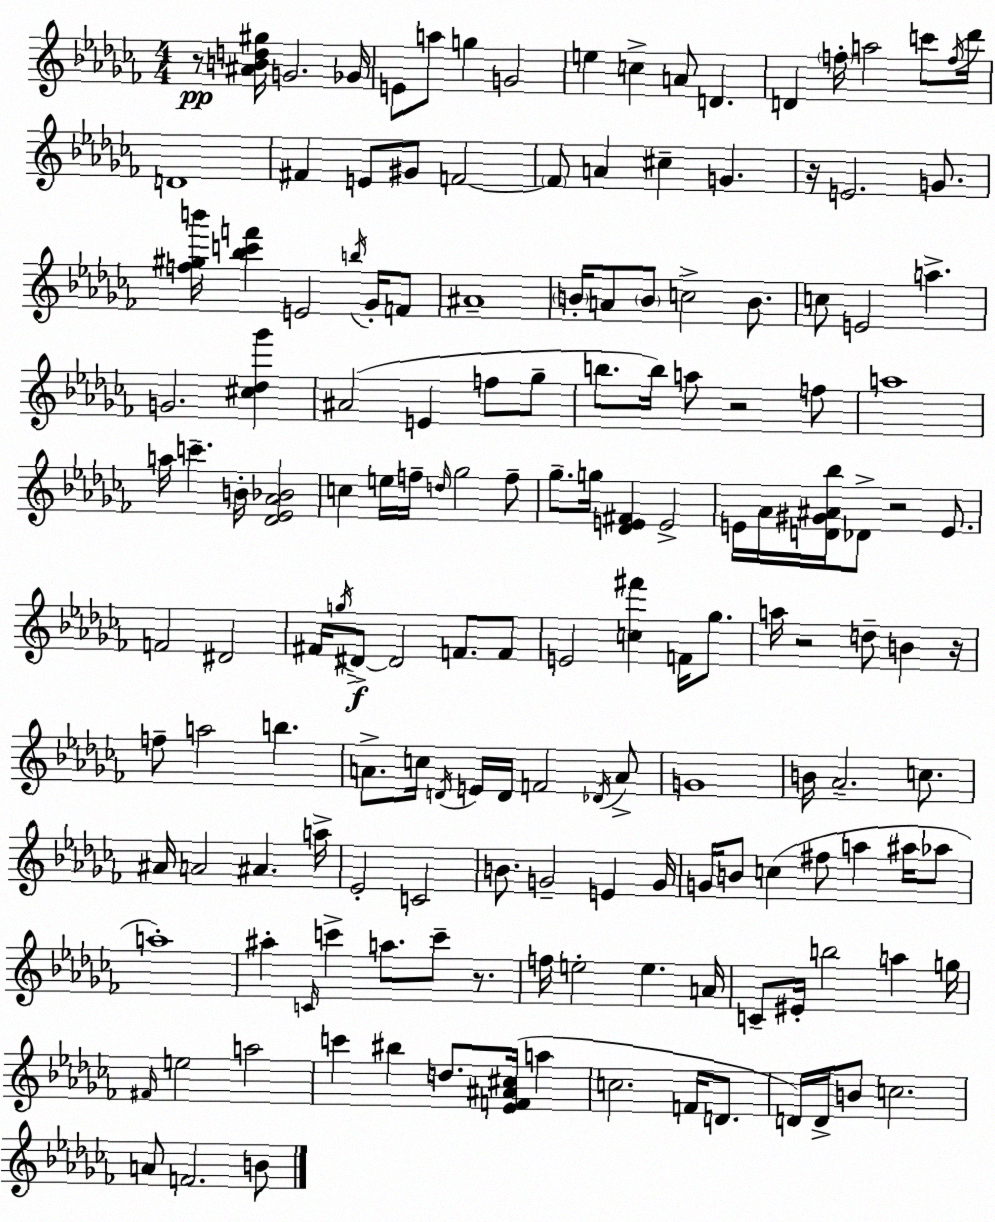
X:1
T:
M:4/4
L:1/8
K:Abm
!pp!z [^A=B=d^g]/2 =G6 _G/2 | =E =a =g2 =G4 | =e2 !accent!=c2 =A =D3 | =D2 .=f/2 =a4 =c' {/=f/2} _d'/2 |
=D8 | ^F2 =E ^G =F4- | =F =A2 !tenuto!^c2 =G3 | z/2 =E6 =G3/2 |
[=f^g=b']/2 [_b=c'=f']2 =E4 {/=b/2} ._G/2 =F | !tenuto!^A8 | .=B/2 =A =B !accent!=c4 =B3/2 | =c =E4 !accent!=a3 |
=G6 [^cd_g']2 | (^A4 =E2 =f !tenuto!g | =b3/2 =b/2) =a z4 =f | =a8 |
=a/2 !tenuto!=c'3 .=B/2 [DE_A_B]4 | =c2 =e/2 !tenuto!=f/2 {=d/2} g4 !tenuto!=f | !tenuto!g3/2 =g/2 [D=E^F]2 !accent!=E4 | =E/2 A/2 [=D^G^Ab]/2 !accent!_D z4 =E3/2 |
=F4 ^D4 | ^F/2 {/=g/2} !f!!accent!^D- ^D4 =F3/2 =F | =E4 [=c^f']2 =F/2 g3/2 | =a/2 z4 !tenuto!=d =B2 z/2 |
!tenuto!=f =a4 =b3 | !accent!=A3/2 =c/2 {/=D/2} =E/2 =D/2 =F4 {/_D/2} !accent!=A | =G8 | =B/2 !tenuto!A6 =c3/2 |
^A/2 =A4 ^A3 !accent!=a/2 | .E4 =C4 | =B3/2 !tenuto!=G4 =E2 =G/2 | =G/2 =B (=c2 ^f =a2 ^a/2 _a |
.=a8) | .^a2 {=C/2} !accent!=c'2 =a3/2 !tenuto!=c' z3/2 | =f/2 .=e4 =e3 =A/2 | !tenuto!=C .^E/2 =b4 =a2 =g/2 |
{^F/2} =e4 =a4 | =c'2 ^b2 =d3/2 ([E=F^A^c]/2 =a2 | =c6 =F/2 =D3/2 | =D/2) !accent!=D/2 =B =c6 |
=A =F6 =B |]